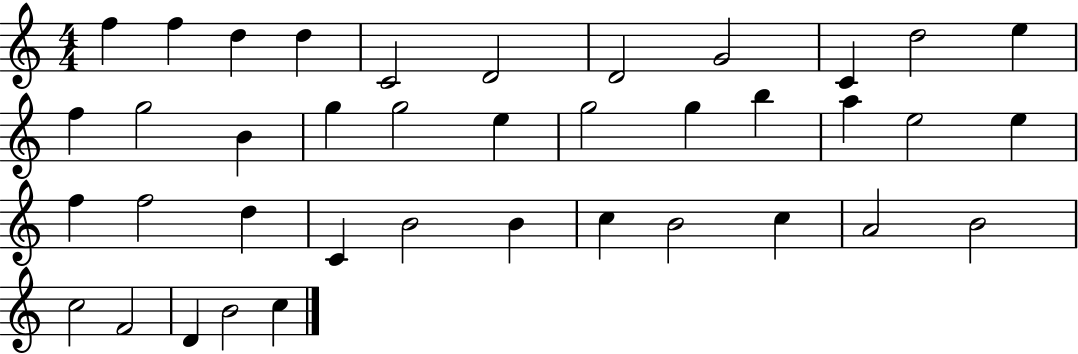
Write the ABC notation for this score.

X:1
T:
M:4/4
L:1/8
K:C
f2 f2 d2 d2 | C4 D4 | D4 G4 | C2 d4 e2 |
f2 g4 B2 | g2 g4 e2 | g4 g2 b2 | a2 e4 e2 |
f2 f4 d2 | C2 B4 B2 | c2 B4 c2 | A4 B4 |
c4 F4 | D2 B4 c2 |]